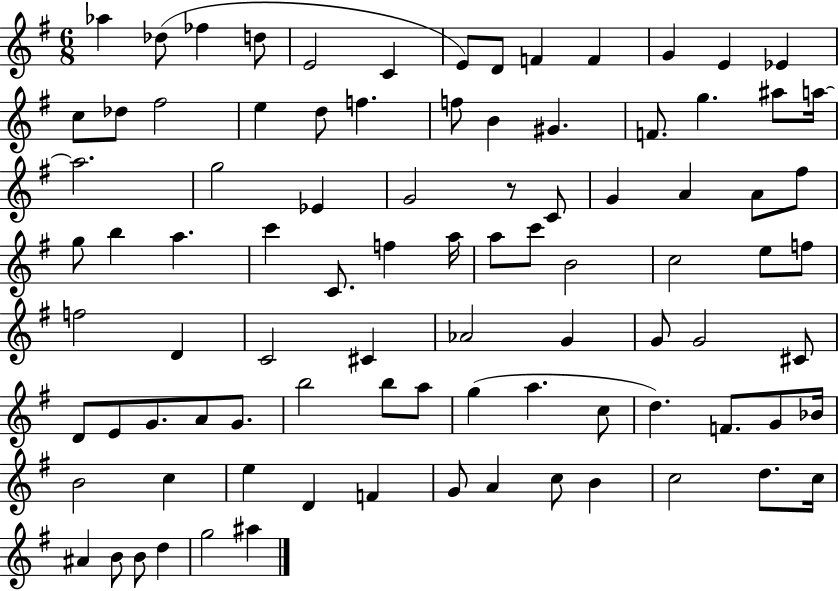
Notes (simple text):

Ab5/q Db5/e Fb5/q D5/e E4/h C4/q E4/e D4/e F4/q F4/q G4/q E4/q Eb4/q C5/e Db5/e F#5/h E5/q D5/e F5/q. F5/e B4/q G#4/q. F4/e. G5/q. A#5/e A5/s A5/h. G5/h Eb4/q G4/h R/e C4/e G4/q A4/q A4/e F#5/e G5/e B5/q A5/q. C6/q C4/e. F5/q A5/s A5/e C6/e B4/h C5/h E5/e F5/e F5/h D4/q C4/h C#4/q Ab4/h G4/q G4/e G4/h C#4/e D4/e E4/e G4/e. A4/e G4/e. B5/h B5/e A5/e G5/q A5/q. C5/e D5/q. F4/e. G4/e Bb4/s B4/h C5/q E5/q D4/q F4/q G4/e A4/q C5/e B4/q C5/h D5/e. C5/s A#4/q B4/e B4/e D5/q G5/h A#5/q